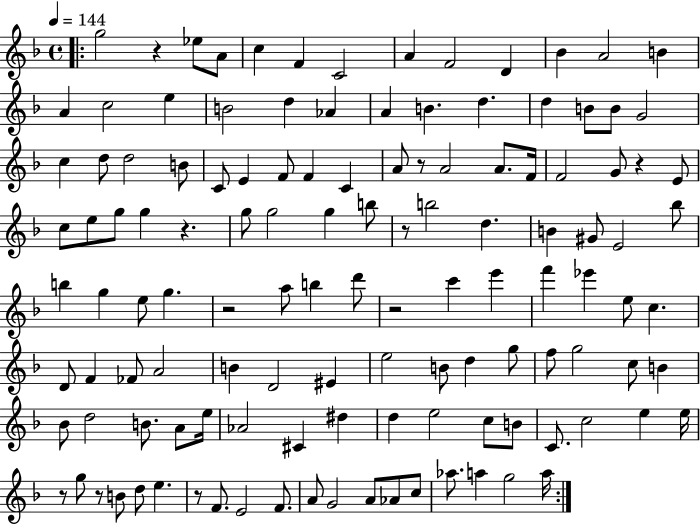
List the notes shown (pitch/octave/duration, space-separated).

G5/h R/q Eb5/e A4/e C5/q F4/q C4/h A4/q F4/h D4/q Bb4/q A4/h B4/q A4/q C5/h E5/q B4/h D5/q Ab4/q A4/q B4/q. D5/q. D5/q B4/e B4/e G4/h C5/q D5/e D5/h B4/e C4/e E4/q F4/e F4/q C4/q A4/e R/e A4/h A4/e. F4/s F4/h G4/e R/q E4/e C5/e E5/e G5/e G5/q R/q. G5/e G5/h G5/q B5/e R/e B5/h D5/q. B4/q G#4/e E4/h Bb5/e B5/q G5/q E5/e G5/q. R/h A5/e B5/q D6/e R/h C6/q E6/q F6/q Eb6/q E5/e C5/q. D4/e F4/q Fb4/e A4/h B4/q D4/h E#4/q E5/h B4/e D5/q G5/e F5/e G5/h C5/e B4/q Bb4/e D5/h B4/e. A4/e E5/s Ab4/h C#4/q D#5/q D5/q E5/h C5/e B4/e C4/e. C5/h E5/q E5/s R/e G5/e R/e B4/e D5/e E5/q. R/e F4/e. E4/h F4/e. A4/e G4/h A4/e Ab4/e C5/e Ab5/e. A5/q G5/h A5/s